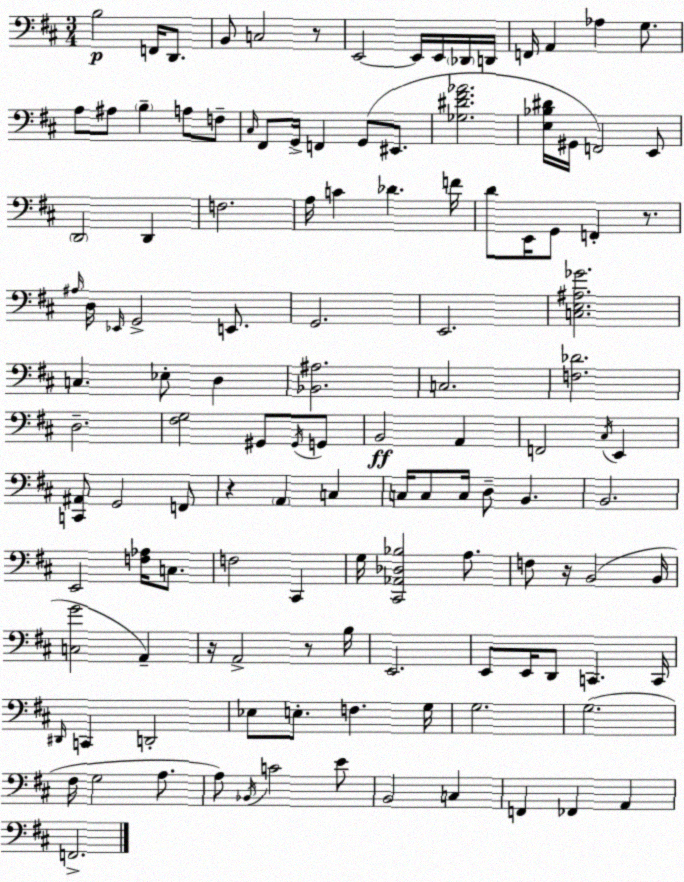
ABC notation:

X:1
T:
M:3/4
L:1/8
K:D clef=bass
!p!B,4 =F,,/2 D,,3/2 | B,, =C,4 z | E,,4- E,,/2 E,,/2 _D,,/2 =D,,/2 | =F,,/2 A,,2 _A,2 G,3/2 |
A, ^A, !tenuto!B,2 =A, !tenuto!=F, | {C,/2} F,, !accent!G,,/2 =F,,2 (G,, ^E,,3/2 | [_G,^DF_A]6 | [E,_B,^D]/2 ^G,,/2 =F,,4) E,, |
D,,4 D,,2 | =F,6 | A,/2 =C2 _D3 =F/2 | D E,,/2 G,, .=F,,2 z3/2 |
{^A,/2} D,/2 {_E,,/2} !accent!G,,4 =E,,3/2 | G,,6 | E,,6 | [=C,E,^A,_G]6 |
=C,3 ._E, D,2 | [_B,,^A,]6 | =C,6 | [=F,_D]6 |
!tenuto!D,6 | [F,G,]4 ^G,, {/^G,,/2} =G,, | !ff!B,,4 A,,2 | =F,,4 {/C,/2} E,,2 |
[=C,,^A,,] G,,4 =F,, | z2 A,,2 =C,2 | =C,/2 =C, =C,/2 !tenuto!D, B,,3 | B,,6 |
E,,4 [=F,_A,]/2 =C,3/2 | =F,4 C,,2 | G,/2 [C,,_A,,_D,_B,]4 =A,3/2 | =F, z/2 (B,,4 B,,/2 |
[=C,G]4 !tenuto!A,,2) | z/2 !accent!A,,4 z B,/2 | E,,6 | E,, E,,/2 D,, =C,,3 =C,,/2 |
{^D,,/2} =C,,2 .=D,,4 | _E, .=E,3/2 =F,3 G,/2 | G,6 | (G,6 |
F,/2 G,4 A,3/2 | A,) {/_B,,/2} =C4 E | B,,4 =C,2 | =F,,2 _F,,2 A,,2 |
!accent!=F,,6 |]